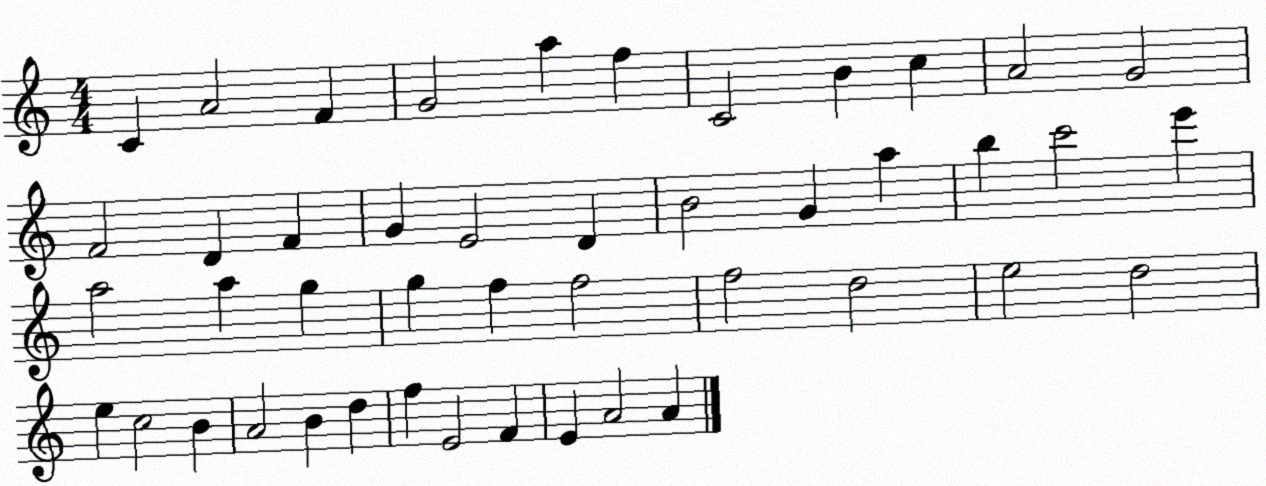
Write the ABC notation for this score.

X:1
T:
M:4/4
L:1/8
K:C
C2 A4 F2 | G4 a2 f2 | C4 B2 c2 | A4 G4 |
F4 D2 F2 | G2 E4 D2 | B4 G2 a2 | b2 c'4 e'2 |
a4 a2 g2 | g2 f2 f4 | f4 d4 | e4 d4 |
e2 c4 B2 | A4 B2 d2 | f2 E4 F2 | E2 A4 A2 |]